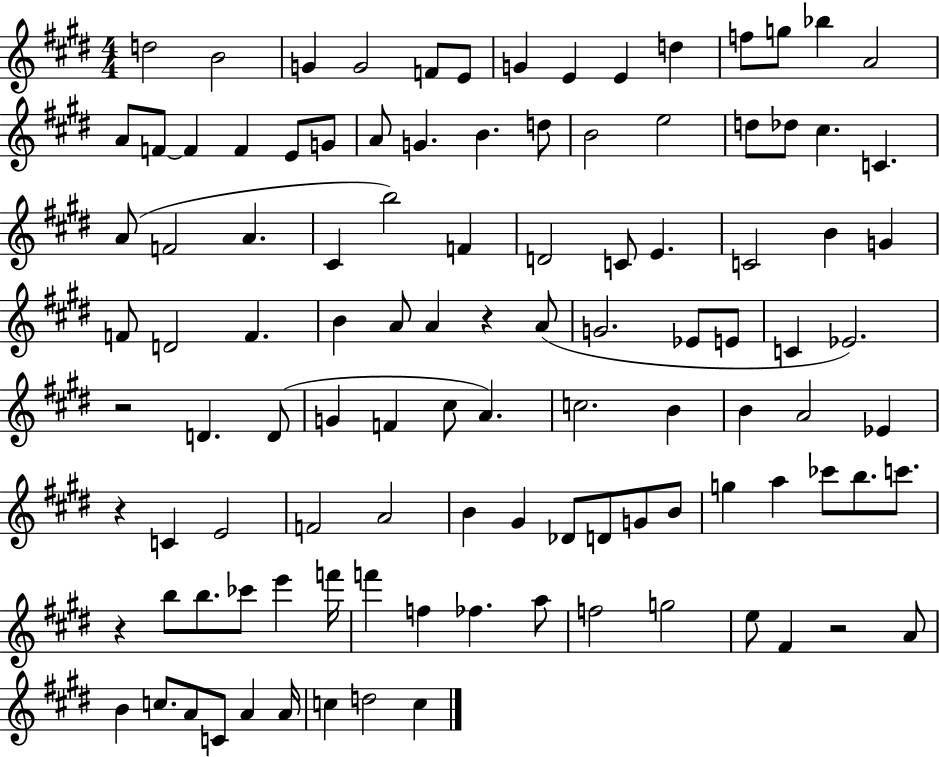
X:1
T:
M:4/4
L:1/8
K:E
=d4 B4 | =G2 =G4 =F E | =G2 E2 E2 =d2 | =f =g _b2 A4 |
A =F- =F2 =F2 E =G | A =G3 B3 =d | B4 e4 | =d _d c3 =C3 |
(A =F4 A3 | C2 b4) =F2 | =D4 =C E3 | =C4 B2 =G2 |
=F =D4 =F3 | B2 A A2 z2 (A | =G6 _E =E | =C2 _E6) |
z4 =D3 (=D | =G2 =F2 c A3) | =c6 B2 | B2 A4 _E2 |
z2 =C2 E4 | =F4 A4 | B2 G2 _D =D =G B | =g2 a2 _c' b3/2 =c'3/2 |
z2 b b3/2 _c' e'2 =f'/2 | =f'2 =f2 _f3 a | =f4 =g4 | e F2 z4 A |
B2 =c3/2 A =C A2 A/2 | =c2 =d4 =c2 |]